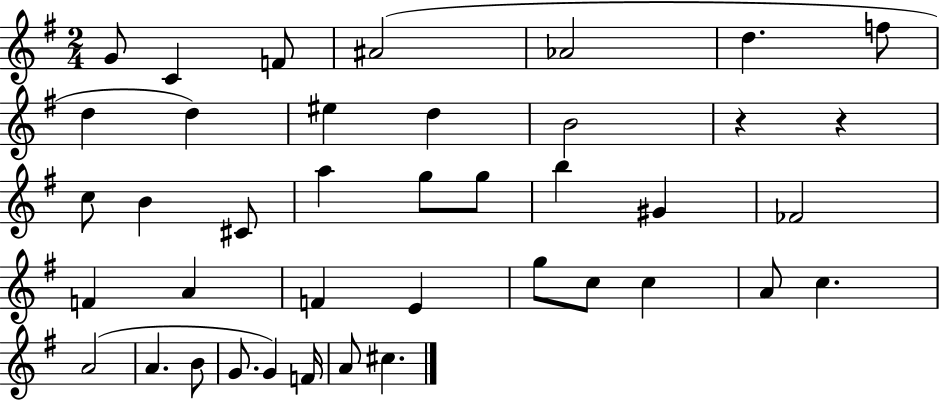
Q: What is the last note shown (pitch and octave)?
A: C#5